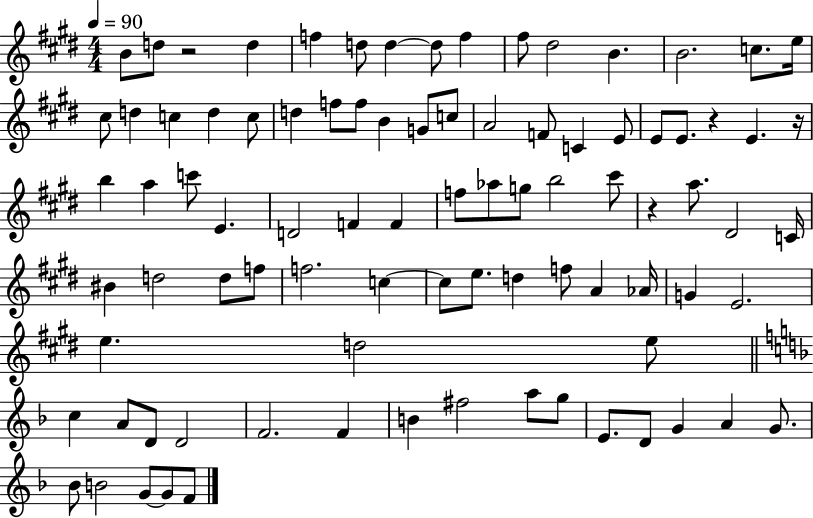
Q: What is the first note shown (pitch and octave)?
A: B4